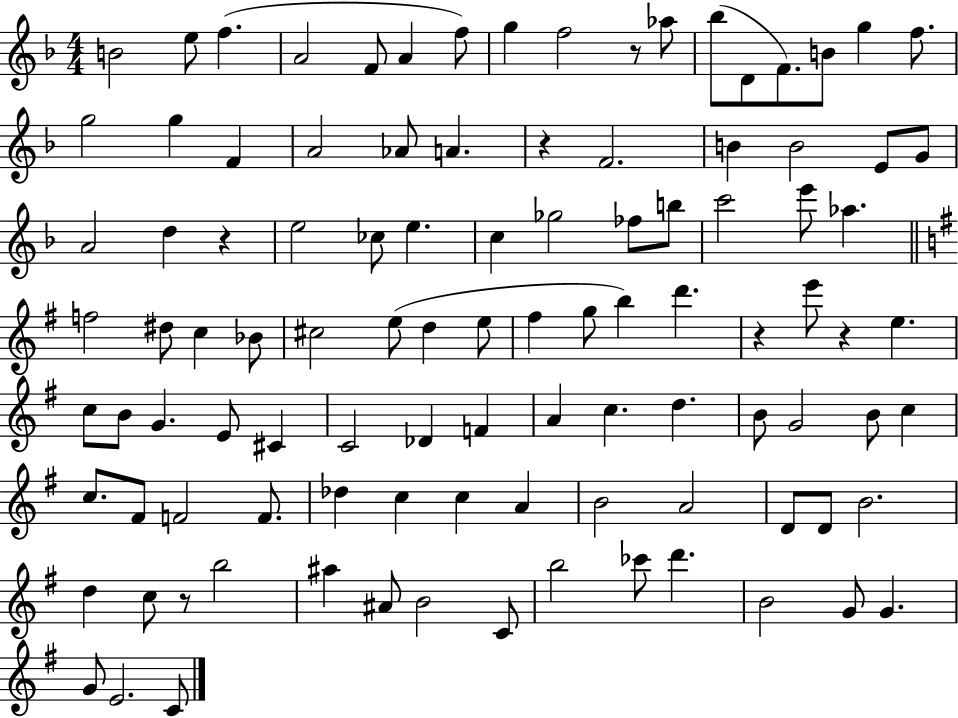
{
  \clef treble
  \numericTimeSignature
  \time 4/4
  \key f \major
  b'2 e''8 f''4.( | a'2 f'8 a'4 f''8) | g''4 f''2 r8 aes''8 | bes''8( d'8 f'8.) b'8 g''4 f''8. | \break g''2 g''4 f'4 | a'2 aes'8 a'4. | r4 f'2. | b'4 b'2 e'8 g'8 | \break a'2 d''4 r4 | e''2 ces''8 e''4. | c''4 ges''2 fes''8 b''8 | c'''2 e'''8 aes''4. | \break \bar "||" \break \key e \minor f''2 dis''8 c''4 bes'8 | cis''2 e''8( d''4 e''8 | fis''4 g''8 b''4) d'''4. | r4 e'''8 r4 e''4. | \break c''8 b'8 g'4. e'8 cis'4 | c'2 des'4 f'4 | a'4 c''4. d''4. | b'8 g'2 b'8 c''4 | \break c''8. fis'8 f'2 f'8. | des''4 c''4 c''4 a'4 | b'2 a'2 | d'8 d'8 b'2. | \break d''4 c''8 r8 b''2 | ais''4 ais'8 b'2 c'8 | b''2 ces'''8 d'''4. | b'2 g'8 g'4. | \break g'8 e'2. c'8 | \bar "|."
}